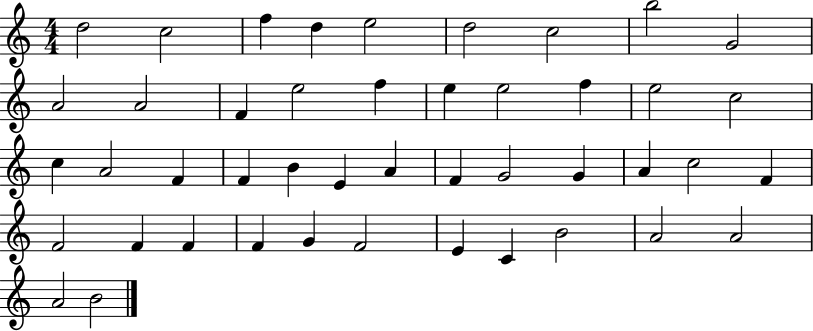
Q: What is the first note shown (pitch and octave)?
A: D5